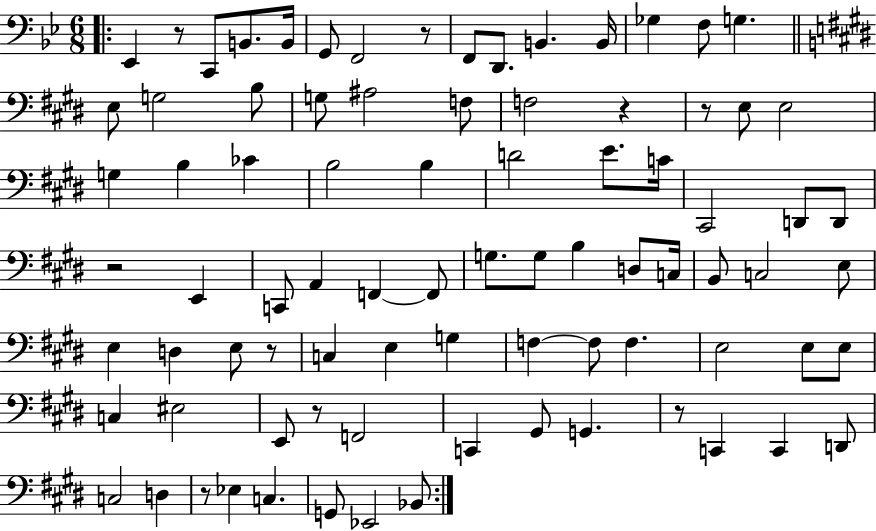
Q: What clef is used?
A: bass